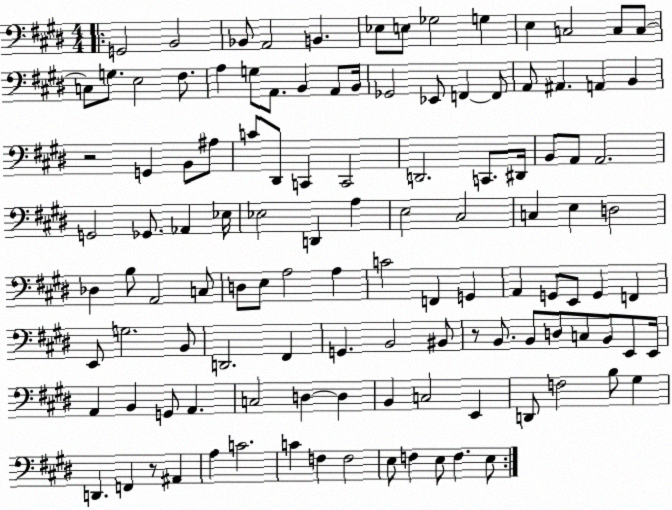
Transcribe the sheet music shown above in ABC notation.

X:1
T:
M:4/4
L:1/8
K:E clef=bass
|: =G,,4 B,,4 | _B,, A,,4 =B,,3 | _E, =E, _G,4 =G,2 | E,2 =C,4 =C, =C,- |
=C, =G,3/2 E,4 F,3/2 | A,2 =G, A,,3/2 B,,2 A,, B,,/2 | _G,,4 _E,, =F,,2- =F,, | A,, ^A,,3 =A,,2 B,,2 |
z4 =G,,2 B,, ^A, | =C D,, =C,,2 =C,,4 | =D,,6 =C,,3/2 ^D,,/2 | B,, A,, A,,6 |
=G,,4 _G,,3/2 _A,,2 _E,/2 | _E,4 =D,,2 A,2 | E,4 C,4 | =C,2 E,2 =D,4 |
_D,2 B, A,,4 =C, | =D, E, A,4 A,2 | =C4 =F,,2 =G,,2 | A,,2 =G,, E,, =G,,2 =F,,2 |
E,, =G,6 B,, | =D,,6 F,,2 | =G,,3 B,,4 ^B,, | z B,,3/2 B,, =D, =C, B,, E,, E,,/2 |
A,,2 B,,2 =G,, A,,3 | =C,4 =D,2- =D,2 | B,,2 =C,4 E,,2 | =D,, =F,4 B, G,2 |
=D,,3 =F,,2 z ^A,,2 | A,2 =C6 | =C2 =F,2 =F,4 | E, =F,2 E, =F,3 E, :|